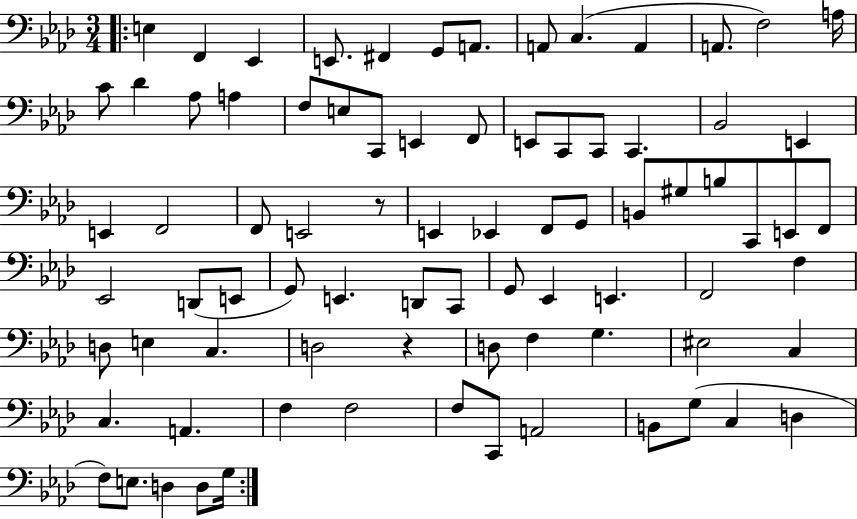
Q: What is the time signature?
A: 3/4